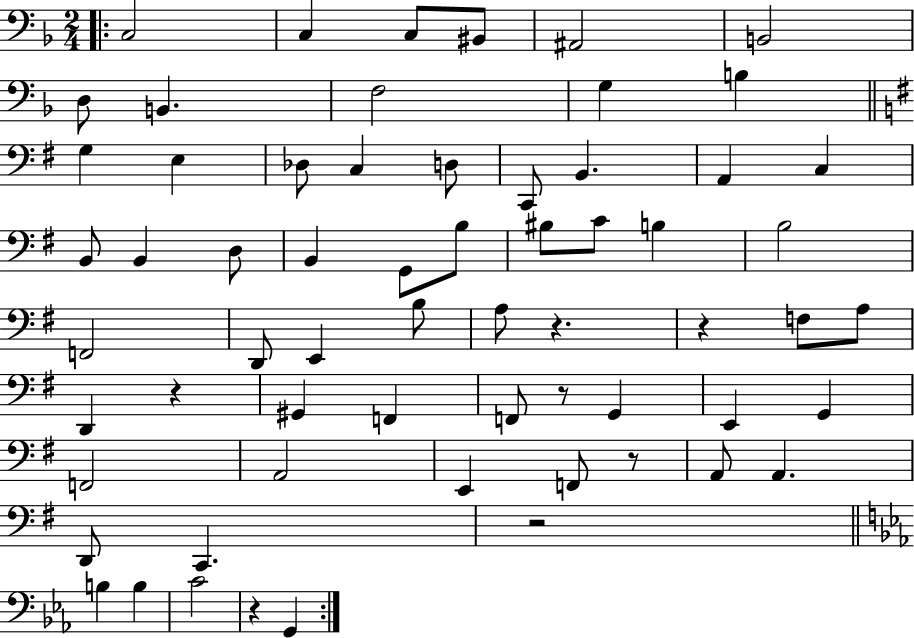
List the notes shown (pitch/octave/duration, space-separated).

C3/h C3/q C3/e B#2/e A#2/h B2/h D3/e B2/q. F3/h G3/q B3/q G3/q E3/q Db3/e C3/q D3/e C2/e B2/q. A2/q C3/q B2/e B2/q D3/e B2/q G2/e B3/e B#3/e C4/e B3/q B3/h F2/h D2/e E2/q B3/e A3/e R/q. R/q F3/e A3/e D2/q R/q G#2/q F2/q F2/e R/e G2/q E2/q G2/q F2/h A2/h E2/q F2/e R/e A2/e A2/q. D2/e C2/q. R/h B3/q B3/q C4/h R/q G2/q